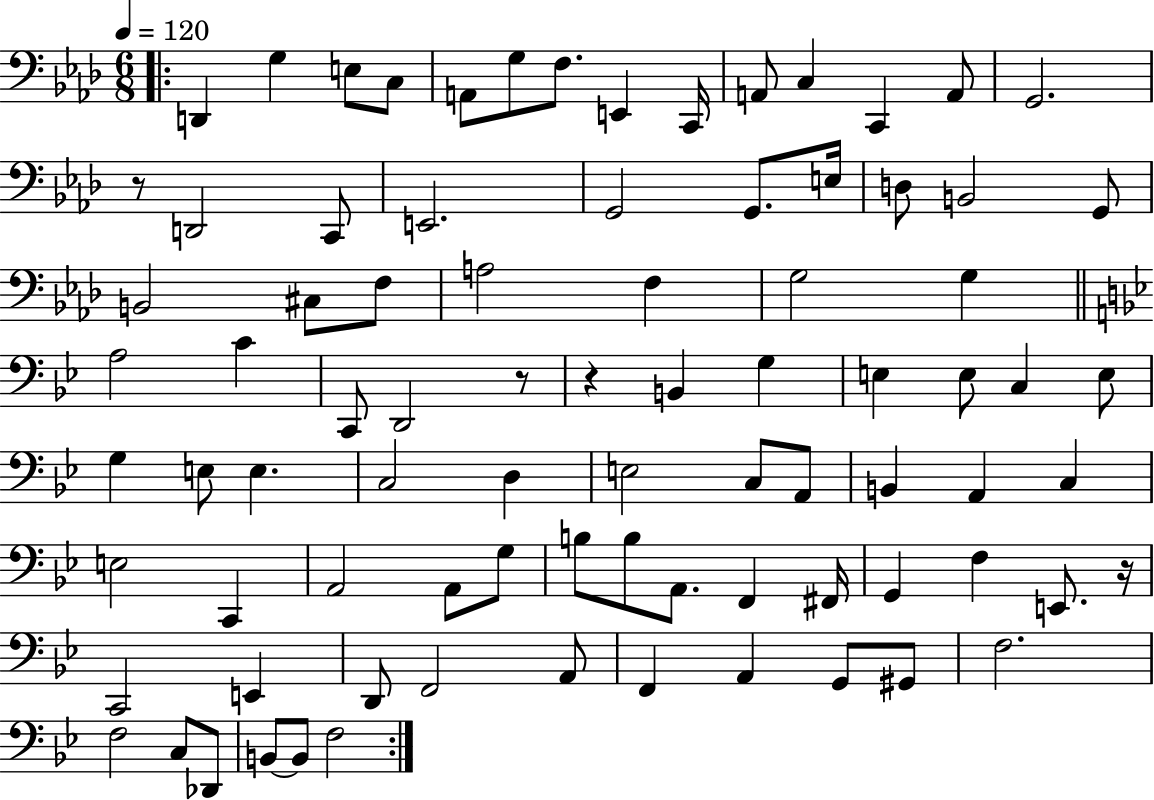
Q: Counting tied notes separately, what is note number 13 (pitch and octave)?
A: A2